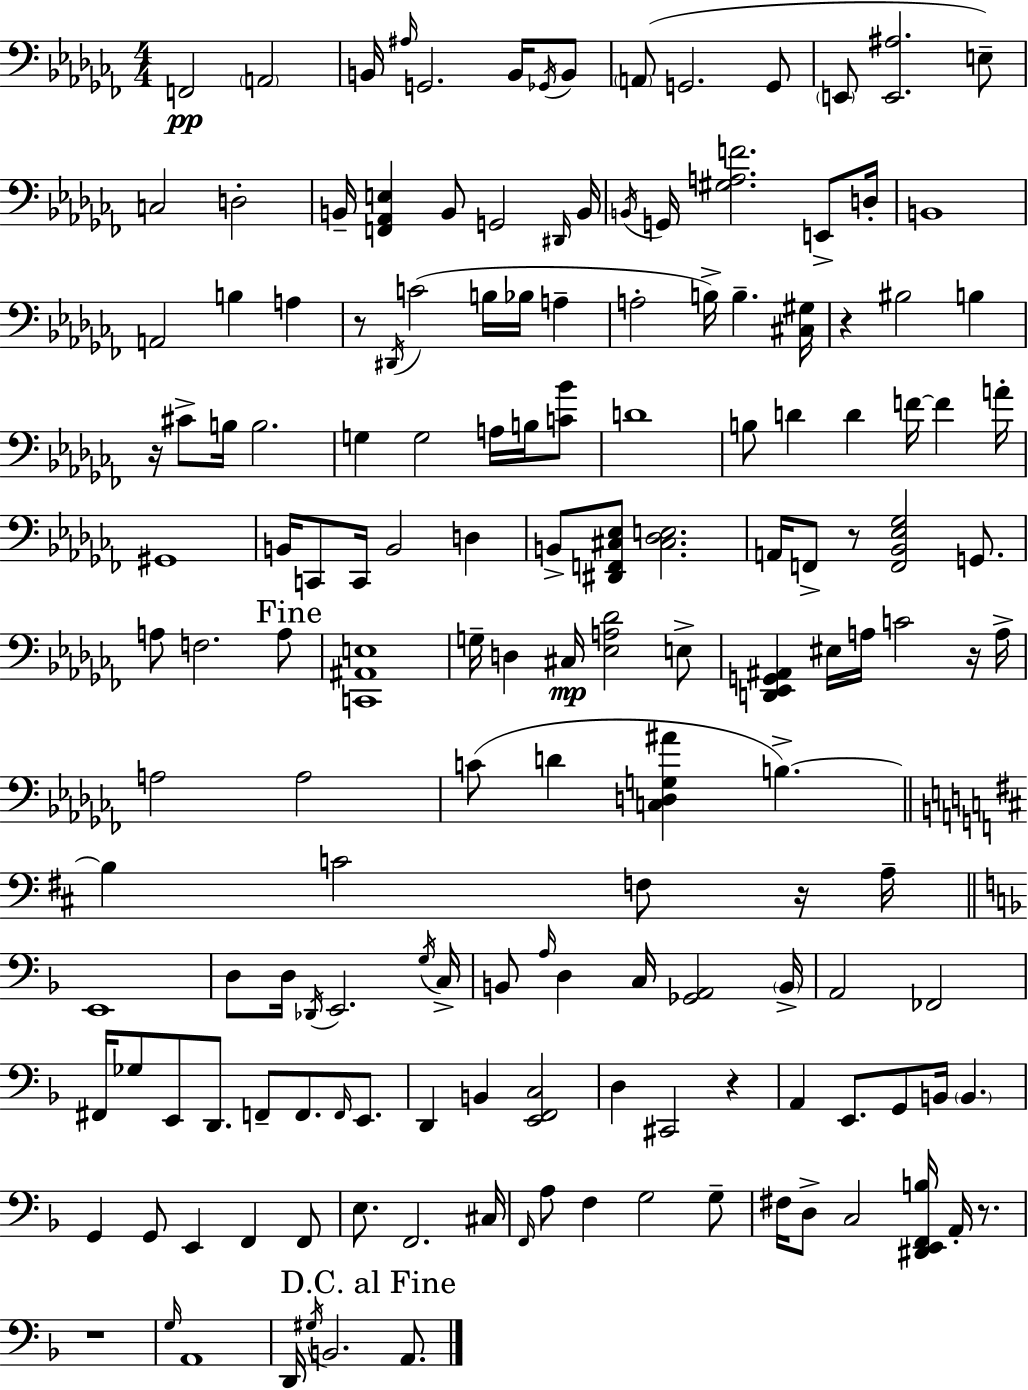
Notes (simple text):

F2/h A2/h B2/s {A#3/s} G2/h. B2/s {Gb2/s} B2/e A2/e G2/h. G2/e E2/e [E2,A#3]/h. E3/e C3/h D3/h B2/s [F2,Ab2,E3]/q B2/e G2/h {D#2/s} B2/s {B2/s} G2/s [G#3,A3,F4]/h. E2/e D3/s B2/w A2/h B3/q A3/q R/e {D#2/s} C4/h B3/s Bb3/s A3/q A3/h B3/s B3/q. [C#3,G#3]/s R/q B#3/h B3/q R/s C#4/e B3/s B3/h. G3/q G3/h A3/s B3/s [C4,Bb4]/e D4/w B3/e D4/q D4/q F4/s F4/q A4/s G#2/w B2/s C2/e C2/s B2/h D3/q B2/e [D#2,F2,C#3,Eb3]/e [C#3,Db3,E3]/h. A2/s F2/e R/e [F2,Bb2,Eb3,Gb3]/h G2/e. A3/e F3/h. A3/e [C2,A#2,E3]/w G3/s D3/q C#3/s [Eb3,A3,Db4]/h E3/e [D2,Eb2,G2,A#2]/q E#3/s A3/s C4/h R/s A3/s A3/h A3/h C4/e D4/q [C3,D3,G3,A#4]/q B3/q. B3/q C4/h F3/e R/s A3/s E2/w D3/e D3/s {Db2/s} E2/h. {G3/s} C3/s B2/e {A3/s} D3/q C3/s [Gb2,A2]/h B2/s A2/h Fb2/h F#2/s Gb3/e E2/e D2/e. F2/e F2/e. {F2/s} E2/e. D2/q B2/q [E2,F2,C3]/h D3/q C#2/h R/q A2/q E2/e. G2/e B2/s B2/q. G2/q G2/e E2/q F2/q F2/e E3/e. F2/h. C#3/s {F2/s} A3/e F3/q G3/h G3/e F#3/s D3/e C3/h [D#2,E2,F2,B3]/s A2/s R/e. R/w {G3/s} A2/w D2/s {G#3/s} B2/h. A2/e.